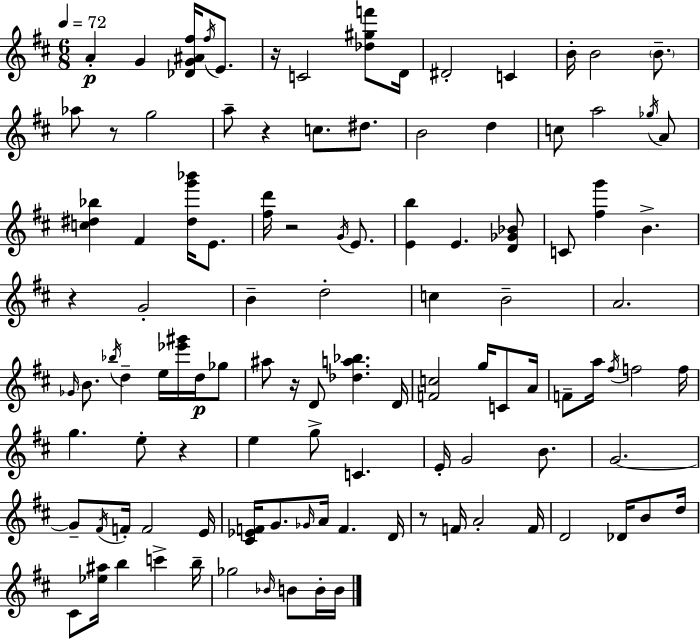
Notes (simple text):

A4/q G4/q [Db4,G4,A#4,F#5]/s {F#5/s} E4/e. R/s C4/h [Db5,G#5,F6]/e D4/s D#4/h C4/q B4/s B4/h B4/e. Ab5/e R/e G5/h A5/e R/q C5/e. D#5/e. B4/h D5/q C5/e A5/h {Gb5/s} A4/e [C5,D#5,Bb5]/q F#4/q [D#5,G6,Bb6]/s E4/e. [F#5,D6]/s R/h {G4/s} E4/e. [E4,B5]/q E4/q. [D4,Gb4,Bb4]/e C4/e [F#5,G6]/q B4/q. R/q G4/h B4/q D5/h C5/q B4/h A4/h. {Gb4/s} B4/e. {Bb5/s} D5/q E5/s [Eb6,G#6]/s D5/s Gb5/e A#5/e R/s D4/e [Db5,A5,Bb5]/q. D4/s [F4,C5]/h G5/s C4/e A4/s F4/e A5/s {F#5/s} F5/h F5/s G5/q. E5/e R/q E5/q G5/e C4/q. E4/s G4/h B4/e. G4/h. G4/e {F#4/s} F4/s F4/h E4/s [C#4,Eb4,F4]/s G4/e. {Gb4/s} A4/s F4/q. D4/s R/e F4/s A4/h F4/s D4/h Db4/s B4/e D5/s C#4/e [Eb5,A#5]/s B5/q C6/q B5/s Gb5/h {Bb4/s} B4/e B4/s B4/s